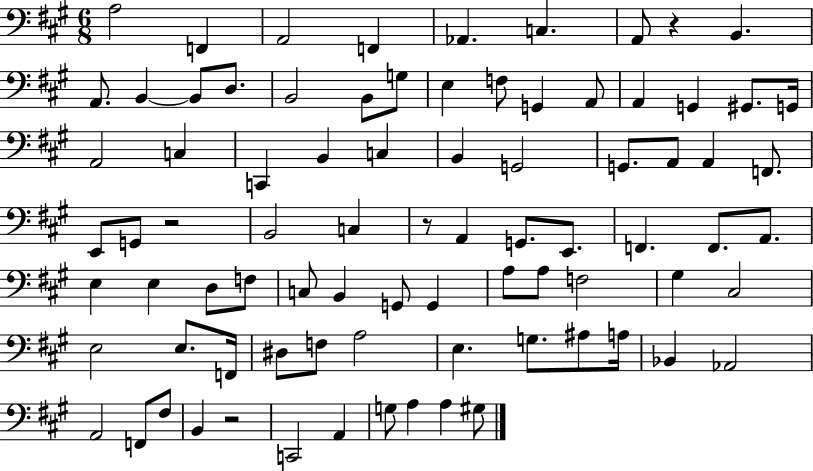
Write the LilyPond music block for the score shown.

{
  \clef bass
  \numericTimeSignature
  \time 6/8
  \key a \major
  a2 f,4 | a,2 f,4 | aes,4. c4. | a,8 r4 b,4. | \break a,8. b,4~ b,8 d8. | b,2 b,8 g8 | e4 f8 g,4 a,8 | a,4 g,4 gis,8. g,16 | \break a,2 c4 | c,4 b,4 c4 | b,4 g,2 | g,8. a,8 a,4 f,8. | \break e,8 g,8 r2 | b,2 c4 | r8 a,4 g,8. e,8. | f,4. f,8. a,8. | \break e4 e4 d8 f8 | c8 b,4 g,8 g,4 | a8 a8 f2 | gis4 cis2 | \break e2 e8. f,16 | dis8 f8 a2 | e4. g8. ais8 a16 | bes,4 aes,2 | \break a,2 f,8 fis8 | b,4 r2 | c,2 a,4 | g8 a4 a4 gis8 | \break \bar "|."
}